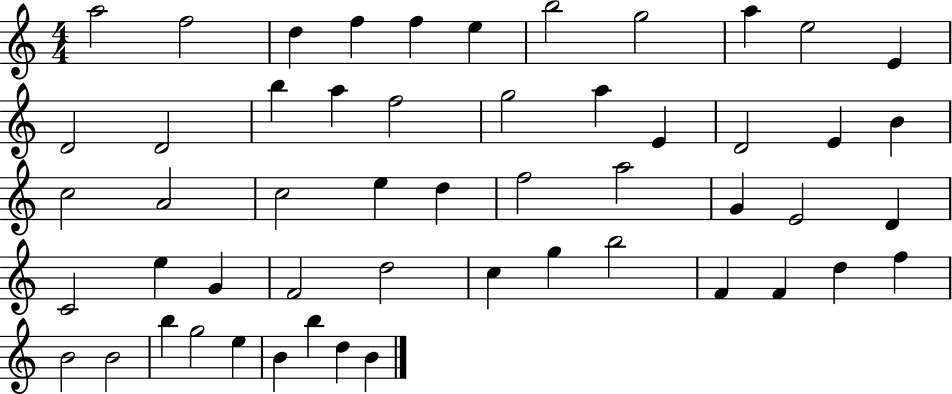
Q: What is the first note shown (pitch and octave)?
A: A5